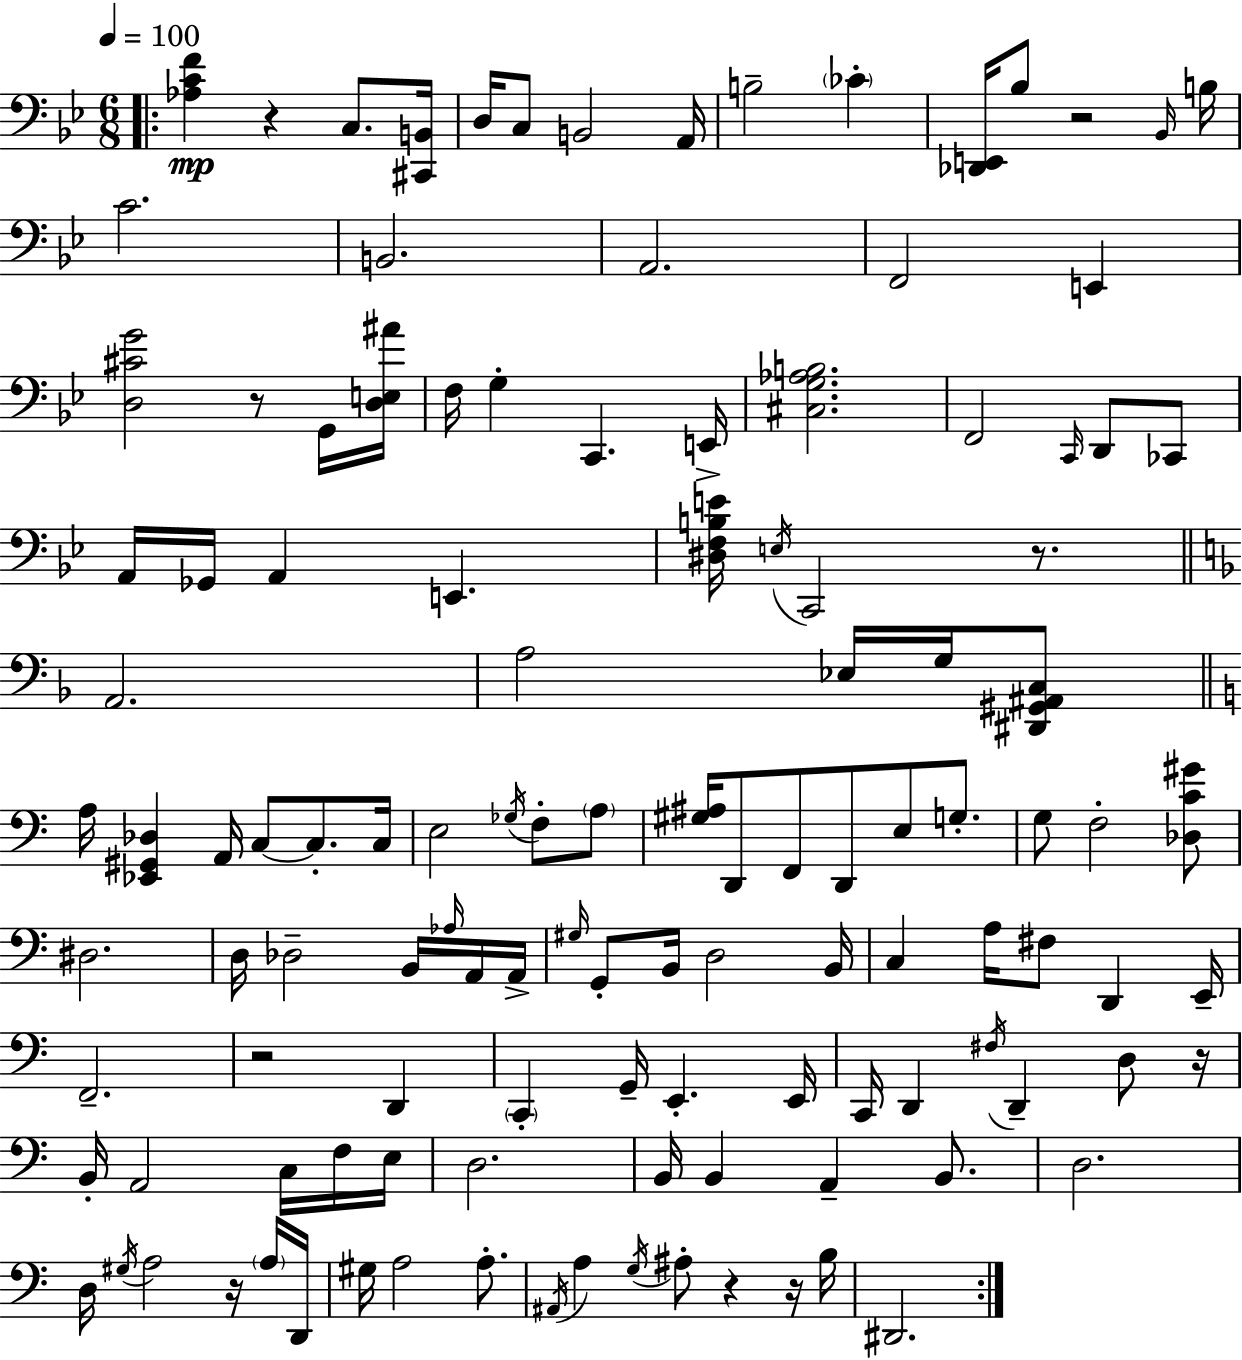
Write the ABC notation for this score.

X:1
T:
M:6/8
L:1/8
Q:1/4=100
K:Gm clef=bass
|: !mp![_A,CF]2 z2 C,3/2 [^C,,=B,,]/2 | D,/2 C, =B,,4 A,,/2 | !tenuto!=B,4 ._C2 | [_D,,=E,,]/2 B, z4 {B,,/2} =B,/2 |
C6 | =B,,6 | A,,6 | F,,4 =E,,2 |
[D,^CG]4 z G,,/2 [D,=E,^A]/2 | F,/2 .G,2 C,,3 !accent!=E,,/2 | [^C,G,_A,=B,]6 | F,,4 {C,,/2} D,, _C,, |
A,,/2 _G,,/2 A,,2 =E,,3 | [^D,F,=B,=E]/2 {/=E,/2} C,,4 z3/2 ||
K:F clef=bass
A,,6 | A,4 _E,/2 G,/2 [^D,,^G,,^A,,C,] ||
K:C clef=bass
A,/2 [_E,,^G,,_D,]2 A,,/2 C,- .C,3/2 C,/2 | E,4 {/_G,/2} .F, A, | [^G,^A,]/2 D,, F,, D,, E, .=G,3/2 | G, .F,4 [_D,C^G] |
^D,6 | D,/2 !tenuto!_D,4 B,,/2 {_A,/2} =A,,/2 !accent!=A,,/2 | {^G,/2} .=G,, B,,/2 D,4 B,,/2 | C,2 A,/2 ^F, D,,2 !tenuto!E,,/2 |
!tenuto!F,,6 | z4 D,,2 | .C,,2 !tenuto!G,,/2 .E,,3 E,,/2 | C,,/2 D,,2 {/^F,/2} !tenuto!D,,2 D, z/2 |
.B,,/2 A,,4 C,/2 F,/2 E,/2 | D,6 | B,,/2 B,,2 !tenuto!A,,2 B,,3/2 | D,6 |
D,/2 {/^G,/2} A,4 z/2 A,/2 D,,/2 | ^G,/2 A,4 .A,3/2 | {/^A,,/2} =A,2 {/G,/2} .^A, z2 z/2 B,/2 | ^D,,6 :|